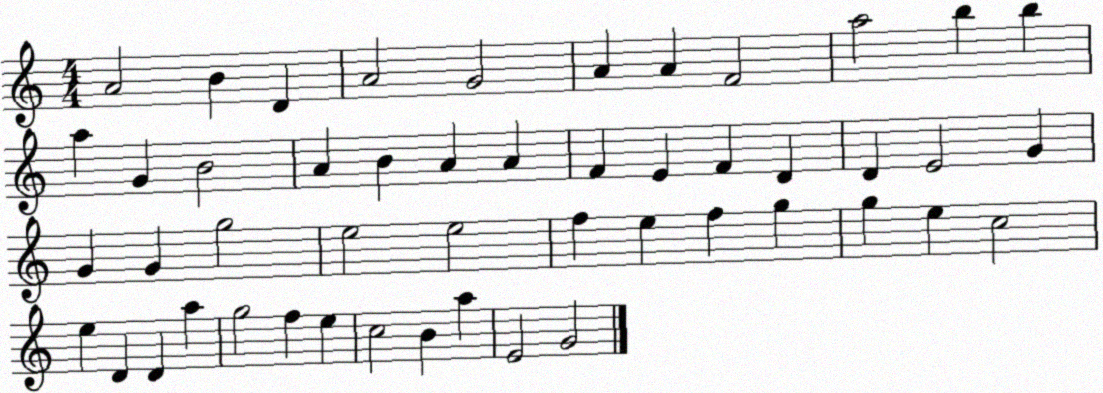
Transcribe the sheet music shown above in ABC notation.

X:1
T:
M:4/4
L:1/8
K:C
A4 B2 D2 | A4 G4 | A2 A2 F4 | a4 b2 b2 |
a2 G2 B4 | A2 B2 A2 A2 | F2 E2 F2 D2 | D2 E4 G2 |
G2 G2 g4 | e4 e4 | f2 e2 f2 g2 | g2 e2 c4 |
e2 D2 D2 a2 | g4 f2 e2 | c4 B2 a2 | E4 G4 |]